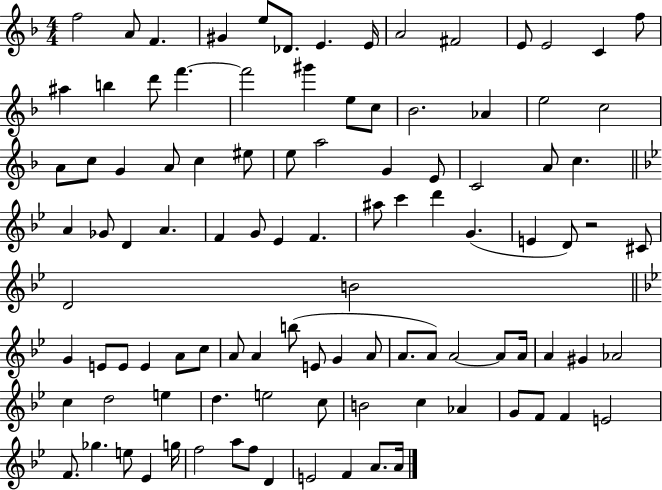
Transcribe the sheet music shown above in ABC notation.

X:1
T:
M:4/4
L:1/8
K:F
f4 A F3 | ^G2 e _D3/2 E3 E/2 | A4 ^F4 | E E4 C2 f |
^a2 =b2 d' f'3- | f'4 ^g'2 e c | B6 _A2 | e4 c4 |
A c G2 A c2 ^e | e a4 G2 E | C4 A c3 ||
K:Gm
A2 _G D2 A3 | F2 G E2 F3 | ^a c'2 d'2 (G3 | =E2 D) z4 ^C |
D4 =B4 ||
K:Gm
G2 =E =E =E2 A c | A A2 (=b =E G2 A | A3/2 A) A4- A A/2 | A2 ^G2 _A4 |
c2 d4 =e2 | d3 =e4 c | =B4 c2 _A2 | G F F2 =E4 |
F3/2 _g3 =e _E2 =g/2 | f4 a f D2 | =E4 F2 A3/2 A/2 |]